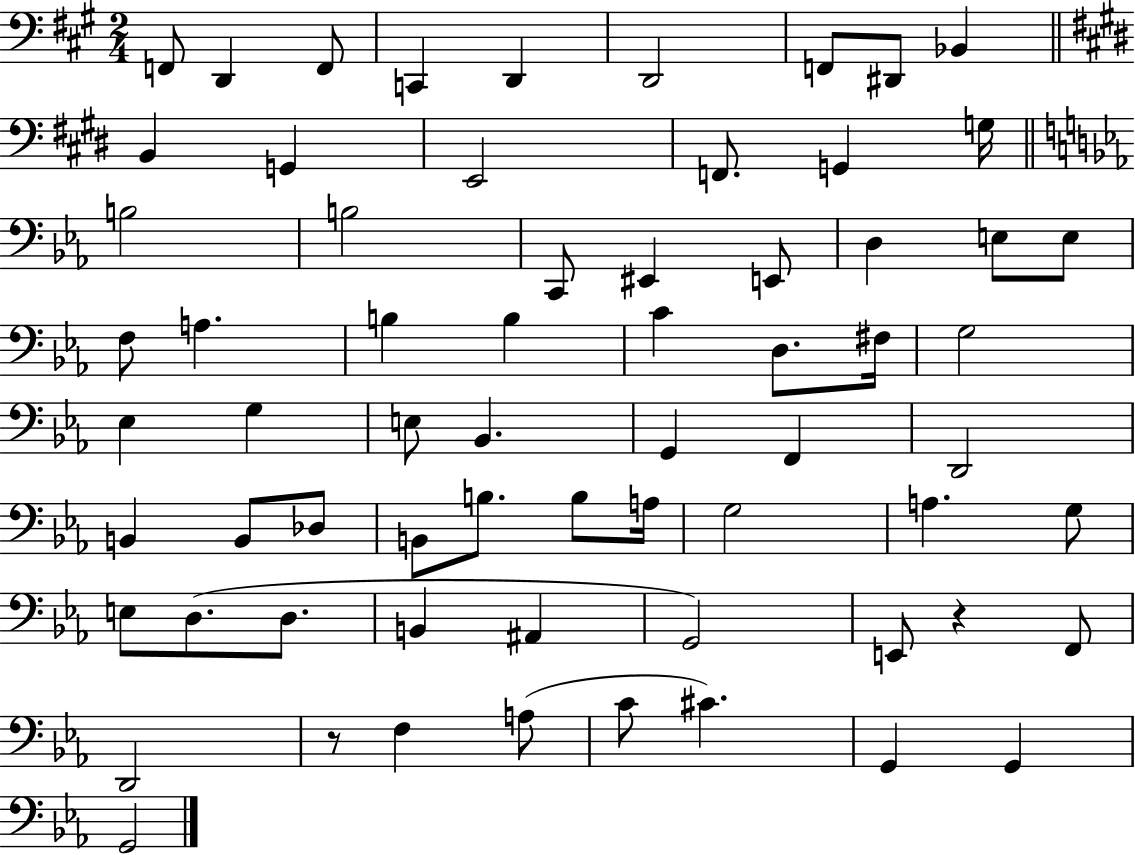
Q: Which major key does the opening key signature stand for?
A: A major